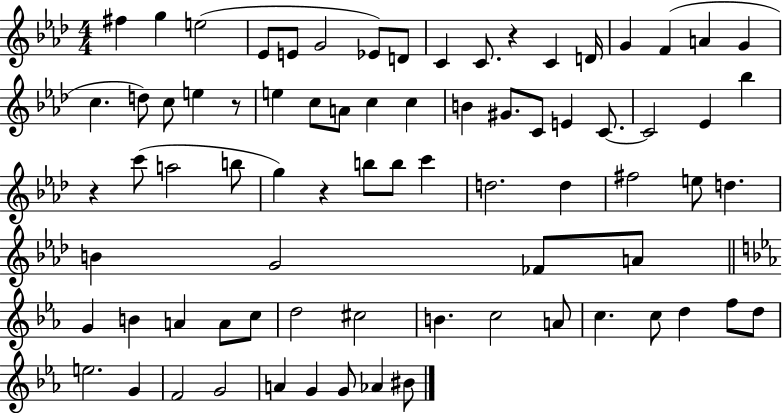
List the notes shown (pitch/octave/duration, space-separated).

F#5/q G5/q E5/h Eb4/e E4/e G4/h Eb4/e D4/e C4/q C4/e. R/q C4/q D4/s G4/q F4/q A4/q G4/q C5/q. D5/e C5/e E5/q R/e E5/q C5/e A4/e C5/q C5/q B4/q G#4/e. C4/e E4/q C4/e. C4/h Eb4/q Bb5/q R/q C6/e A5/h B5/e G5/q R/q B5/e B5/e C6/q D5/h. D5/q F#5/h E5/e D5/q. B4/q G4/h Fb4/e A4/e G4/q B4/q A4/q A4/e C5/e D5/h C#5/h B4/q. C5/h A4/e C5/q. C5/e D5/q F5/e D5/e E5/h. G4/q F4/h G4/h A4/q G4/q G4/e Ab4/q B#4/e